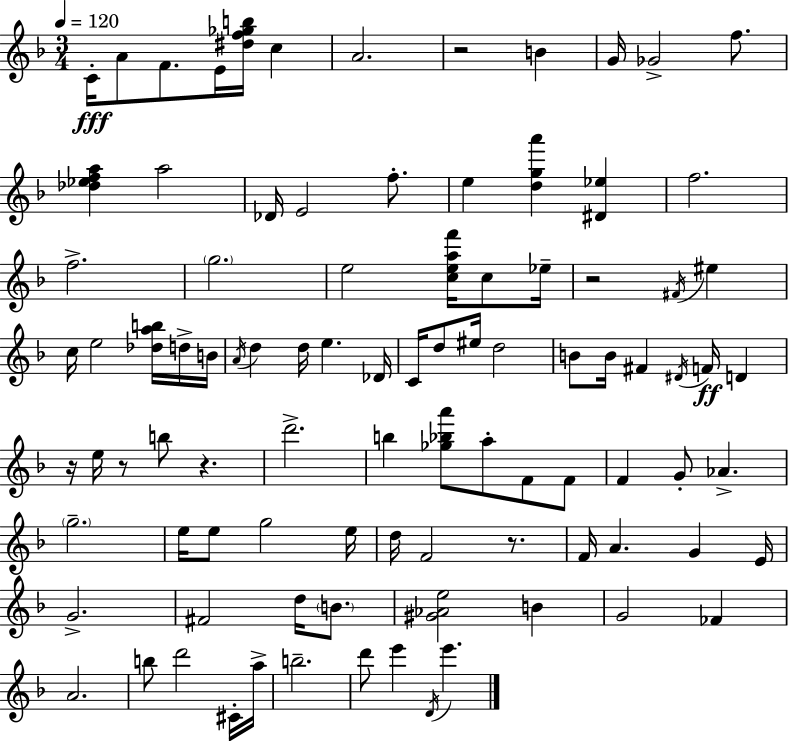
C4/s A4/e F4/e. E4/s [D#5,F5,Gb5,B5]/s C5/q A4/h. R/h B4/q G4/s Gb4/h F5/e. [Db5,Eb5,F5,A5]/q A5/h Db4/s E4/h F5/e. E5/q [D5,G5,A6]/q [D#4,Eb5]/q F5/h. F5/h. G5/h. E5/h [C5,E5,A5,F6]/s C5/e Eb5/s R/h {F#4/s} E#5/q C5/s E5/h [Db5,A5,B5]/s D5/s B4/s {A4/s} D5/q D5/s E5/q. Db4/s C4/s D5/e E#5/s D5/h B4/e B4/s F#4/q {D#4/s} F4/s D4/q R/s E5/s R/e B5/e R/q. D6/h. B5/q [Gb5,Bb5,A6]/e A5/e F4/e F4/e F4/q G4/e Ab4/q. G5/h. E5/s E5/e G5/h E5/s D5/s F4/h R/e. F4/s A4/q. G4/q E4/s G4/h. F#4/h D5/s B4/e. [G#4,Ab4,E5]/h B4/q G4/h Fb4/q A4/h. B5/e D6/h C#4/s A5/s B5/h. D6/e E6/q {D4/s} E6/q.